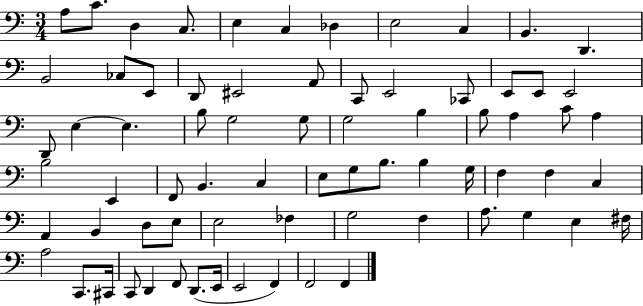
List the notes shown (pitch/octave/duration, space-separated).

A3/e C4/e. D3/q C3/e. E3/q C3/q Db3/q E3/h C3/q B2/q. D2/q. B2/h Cb3/e E2/e D2/e E#2/h A2/e C2/e E2/h Cb2/e E2/e E2/e E2/h D2/e E3/q E3/q. B3/e G3/h G3/e G3/h B3/q B3/e A3/q C4/e A3/q B3/h E2/q F2/e B2/q. C3/q E3/e G3/e B3/e. B3/q G3/s F3/q F3/q C3/q A2/q B2/q D3/e E3/e E3/h Fb3/q G3/h F3/q A3/e. G3/q E3/q F#3/s A3/h C2/e. C#2/s C2/e D2/q F2/e D2/e. E2/s E2/h F2/q F2/h F2/q